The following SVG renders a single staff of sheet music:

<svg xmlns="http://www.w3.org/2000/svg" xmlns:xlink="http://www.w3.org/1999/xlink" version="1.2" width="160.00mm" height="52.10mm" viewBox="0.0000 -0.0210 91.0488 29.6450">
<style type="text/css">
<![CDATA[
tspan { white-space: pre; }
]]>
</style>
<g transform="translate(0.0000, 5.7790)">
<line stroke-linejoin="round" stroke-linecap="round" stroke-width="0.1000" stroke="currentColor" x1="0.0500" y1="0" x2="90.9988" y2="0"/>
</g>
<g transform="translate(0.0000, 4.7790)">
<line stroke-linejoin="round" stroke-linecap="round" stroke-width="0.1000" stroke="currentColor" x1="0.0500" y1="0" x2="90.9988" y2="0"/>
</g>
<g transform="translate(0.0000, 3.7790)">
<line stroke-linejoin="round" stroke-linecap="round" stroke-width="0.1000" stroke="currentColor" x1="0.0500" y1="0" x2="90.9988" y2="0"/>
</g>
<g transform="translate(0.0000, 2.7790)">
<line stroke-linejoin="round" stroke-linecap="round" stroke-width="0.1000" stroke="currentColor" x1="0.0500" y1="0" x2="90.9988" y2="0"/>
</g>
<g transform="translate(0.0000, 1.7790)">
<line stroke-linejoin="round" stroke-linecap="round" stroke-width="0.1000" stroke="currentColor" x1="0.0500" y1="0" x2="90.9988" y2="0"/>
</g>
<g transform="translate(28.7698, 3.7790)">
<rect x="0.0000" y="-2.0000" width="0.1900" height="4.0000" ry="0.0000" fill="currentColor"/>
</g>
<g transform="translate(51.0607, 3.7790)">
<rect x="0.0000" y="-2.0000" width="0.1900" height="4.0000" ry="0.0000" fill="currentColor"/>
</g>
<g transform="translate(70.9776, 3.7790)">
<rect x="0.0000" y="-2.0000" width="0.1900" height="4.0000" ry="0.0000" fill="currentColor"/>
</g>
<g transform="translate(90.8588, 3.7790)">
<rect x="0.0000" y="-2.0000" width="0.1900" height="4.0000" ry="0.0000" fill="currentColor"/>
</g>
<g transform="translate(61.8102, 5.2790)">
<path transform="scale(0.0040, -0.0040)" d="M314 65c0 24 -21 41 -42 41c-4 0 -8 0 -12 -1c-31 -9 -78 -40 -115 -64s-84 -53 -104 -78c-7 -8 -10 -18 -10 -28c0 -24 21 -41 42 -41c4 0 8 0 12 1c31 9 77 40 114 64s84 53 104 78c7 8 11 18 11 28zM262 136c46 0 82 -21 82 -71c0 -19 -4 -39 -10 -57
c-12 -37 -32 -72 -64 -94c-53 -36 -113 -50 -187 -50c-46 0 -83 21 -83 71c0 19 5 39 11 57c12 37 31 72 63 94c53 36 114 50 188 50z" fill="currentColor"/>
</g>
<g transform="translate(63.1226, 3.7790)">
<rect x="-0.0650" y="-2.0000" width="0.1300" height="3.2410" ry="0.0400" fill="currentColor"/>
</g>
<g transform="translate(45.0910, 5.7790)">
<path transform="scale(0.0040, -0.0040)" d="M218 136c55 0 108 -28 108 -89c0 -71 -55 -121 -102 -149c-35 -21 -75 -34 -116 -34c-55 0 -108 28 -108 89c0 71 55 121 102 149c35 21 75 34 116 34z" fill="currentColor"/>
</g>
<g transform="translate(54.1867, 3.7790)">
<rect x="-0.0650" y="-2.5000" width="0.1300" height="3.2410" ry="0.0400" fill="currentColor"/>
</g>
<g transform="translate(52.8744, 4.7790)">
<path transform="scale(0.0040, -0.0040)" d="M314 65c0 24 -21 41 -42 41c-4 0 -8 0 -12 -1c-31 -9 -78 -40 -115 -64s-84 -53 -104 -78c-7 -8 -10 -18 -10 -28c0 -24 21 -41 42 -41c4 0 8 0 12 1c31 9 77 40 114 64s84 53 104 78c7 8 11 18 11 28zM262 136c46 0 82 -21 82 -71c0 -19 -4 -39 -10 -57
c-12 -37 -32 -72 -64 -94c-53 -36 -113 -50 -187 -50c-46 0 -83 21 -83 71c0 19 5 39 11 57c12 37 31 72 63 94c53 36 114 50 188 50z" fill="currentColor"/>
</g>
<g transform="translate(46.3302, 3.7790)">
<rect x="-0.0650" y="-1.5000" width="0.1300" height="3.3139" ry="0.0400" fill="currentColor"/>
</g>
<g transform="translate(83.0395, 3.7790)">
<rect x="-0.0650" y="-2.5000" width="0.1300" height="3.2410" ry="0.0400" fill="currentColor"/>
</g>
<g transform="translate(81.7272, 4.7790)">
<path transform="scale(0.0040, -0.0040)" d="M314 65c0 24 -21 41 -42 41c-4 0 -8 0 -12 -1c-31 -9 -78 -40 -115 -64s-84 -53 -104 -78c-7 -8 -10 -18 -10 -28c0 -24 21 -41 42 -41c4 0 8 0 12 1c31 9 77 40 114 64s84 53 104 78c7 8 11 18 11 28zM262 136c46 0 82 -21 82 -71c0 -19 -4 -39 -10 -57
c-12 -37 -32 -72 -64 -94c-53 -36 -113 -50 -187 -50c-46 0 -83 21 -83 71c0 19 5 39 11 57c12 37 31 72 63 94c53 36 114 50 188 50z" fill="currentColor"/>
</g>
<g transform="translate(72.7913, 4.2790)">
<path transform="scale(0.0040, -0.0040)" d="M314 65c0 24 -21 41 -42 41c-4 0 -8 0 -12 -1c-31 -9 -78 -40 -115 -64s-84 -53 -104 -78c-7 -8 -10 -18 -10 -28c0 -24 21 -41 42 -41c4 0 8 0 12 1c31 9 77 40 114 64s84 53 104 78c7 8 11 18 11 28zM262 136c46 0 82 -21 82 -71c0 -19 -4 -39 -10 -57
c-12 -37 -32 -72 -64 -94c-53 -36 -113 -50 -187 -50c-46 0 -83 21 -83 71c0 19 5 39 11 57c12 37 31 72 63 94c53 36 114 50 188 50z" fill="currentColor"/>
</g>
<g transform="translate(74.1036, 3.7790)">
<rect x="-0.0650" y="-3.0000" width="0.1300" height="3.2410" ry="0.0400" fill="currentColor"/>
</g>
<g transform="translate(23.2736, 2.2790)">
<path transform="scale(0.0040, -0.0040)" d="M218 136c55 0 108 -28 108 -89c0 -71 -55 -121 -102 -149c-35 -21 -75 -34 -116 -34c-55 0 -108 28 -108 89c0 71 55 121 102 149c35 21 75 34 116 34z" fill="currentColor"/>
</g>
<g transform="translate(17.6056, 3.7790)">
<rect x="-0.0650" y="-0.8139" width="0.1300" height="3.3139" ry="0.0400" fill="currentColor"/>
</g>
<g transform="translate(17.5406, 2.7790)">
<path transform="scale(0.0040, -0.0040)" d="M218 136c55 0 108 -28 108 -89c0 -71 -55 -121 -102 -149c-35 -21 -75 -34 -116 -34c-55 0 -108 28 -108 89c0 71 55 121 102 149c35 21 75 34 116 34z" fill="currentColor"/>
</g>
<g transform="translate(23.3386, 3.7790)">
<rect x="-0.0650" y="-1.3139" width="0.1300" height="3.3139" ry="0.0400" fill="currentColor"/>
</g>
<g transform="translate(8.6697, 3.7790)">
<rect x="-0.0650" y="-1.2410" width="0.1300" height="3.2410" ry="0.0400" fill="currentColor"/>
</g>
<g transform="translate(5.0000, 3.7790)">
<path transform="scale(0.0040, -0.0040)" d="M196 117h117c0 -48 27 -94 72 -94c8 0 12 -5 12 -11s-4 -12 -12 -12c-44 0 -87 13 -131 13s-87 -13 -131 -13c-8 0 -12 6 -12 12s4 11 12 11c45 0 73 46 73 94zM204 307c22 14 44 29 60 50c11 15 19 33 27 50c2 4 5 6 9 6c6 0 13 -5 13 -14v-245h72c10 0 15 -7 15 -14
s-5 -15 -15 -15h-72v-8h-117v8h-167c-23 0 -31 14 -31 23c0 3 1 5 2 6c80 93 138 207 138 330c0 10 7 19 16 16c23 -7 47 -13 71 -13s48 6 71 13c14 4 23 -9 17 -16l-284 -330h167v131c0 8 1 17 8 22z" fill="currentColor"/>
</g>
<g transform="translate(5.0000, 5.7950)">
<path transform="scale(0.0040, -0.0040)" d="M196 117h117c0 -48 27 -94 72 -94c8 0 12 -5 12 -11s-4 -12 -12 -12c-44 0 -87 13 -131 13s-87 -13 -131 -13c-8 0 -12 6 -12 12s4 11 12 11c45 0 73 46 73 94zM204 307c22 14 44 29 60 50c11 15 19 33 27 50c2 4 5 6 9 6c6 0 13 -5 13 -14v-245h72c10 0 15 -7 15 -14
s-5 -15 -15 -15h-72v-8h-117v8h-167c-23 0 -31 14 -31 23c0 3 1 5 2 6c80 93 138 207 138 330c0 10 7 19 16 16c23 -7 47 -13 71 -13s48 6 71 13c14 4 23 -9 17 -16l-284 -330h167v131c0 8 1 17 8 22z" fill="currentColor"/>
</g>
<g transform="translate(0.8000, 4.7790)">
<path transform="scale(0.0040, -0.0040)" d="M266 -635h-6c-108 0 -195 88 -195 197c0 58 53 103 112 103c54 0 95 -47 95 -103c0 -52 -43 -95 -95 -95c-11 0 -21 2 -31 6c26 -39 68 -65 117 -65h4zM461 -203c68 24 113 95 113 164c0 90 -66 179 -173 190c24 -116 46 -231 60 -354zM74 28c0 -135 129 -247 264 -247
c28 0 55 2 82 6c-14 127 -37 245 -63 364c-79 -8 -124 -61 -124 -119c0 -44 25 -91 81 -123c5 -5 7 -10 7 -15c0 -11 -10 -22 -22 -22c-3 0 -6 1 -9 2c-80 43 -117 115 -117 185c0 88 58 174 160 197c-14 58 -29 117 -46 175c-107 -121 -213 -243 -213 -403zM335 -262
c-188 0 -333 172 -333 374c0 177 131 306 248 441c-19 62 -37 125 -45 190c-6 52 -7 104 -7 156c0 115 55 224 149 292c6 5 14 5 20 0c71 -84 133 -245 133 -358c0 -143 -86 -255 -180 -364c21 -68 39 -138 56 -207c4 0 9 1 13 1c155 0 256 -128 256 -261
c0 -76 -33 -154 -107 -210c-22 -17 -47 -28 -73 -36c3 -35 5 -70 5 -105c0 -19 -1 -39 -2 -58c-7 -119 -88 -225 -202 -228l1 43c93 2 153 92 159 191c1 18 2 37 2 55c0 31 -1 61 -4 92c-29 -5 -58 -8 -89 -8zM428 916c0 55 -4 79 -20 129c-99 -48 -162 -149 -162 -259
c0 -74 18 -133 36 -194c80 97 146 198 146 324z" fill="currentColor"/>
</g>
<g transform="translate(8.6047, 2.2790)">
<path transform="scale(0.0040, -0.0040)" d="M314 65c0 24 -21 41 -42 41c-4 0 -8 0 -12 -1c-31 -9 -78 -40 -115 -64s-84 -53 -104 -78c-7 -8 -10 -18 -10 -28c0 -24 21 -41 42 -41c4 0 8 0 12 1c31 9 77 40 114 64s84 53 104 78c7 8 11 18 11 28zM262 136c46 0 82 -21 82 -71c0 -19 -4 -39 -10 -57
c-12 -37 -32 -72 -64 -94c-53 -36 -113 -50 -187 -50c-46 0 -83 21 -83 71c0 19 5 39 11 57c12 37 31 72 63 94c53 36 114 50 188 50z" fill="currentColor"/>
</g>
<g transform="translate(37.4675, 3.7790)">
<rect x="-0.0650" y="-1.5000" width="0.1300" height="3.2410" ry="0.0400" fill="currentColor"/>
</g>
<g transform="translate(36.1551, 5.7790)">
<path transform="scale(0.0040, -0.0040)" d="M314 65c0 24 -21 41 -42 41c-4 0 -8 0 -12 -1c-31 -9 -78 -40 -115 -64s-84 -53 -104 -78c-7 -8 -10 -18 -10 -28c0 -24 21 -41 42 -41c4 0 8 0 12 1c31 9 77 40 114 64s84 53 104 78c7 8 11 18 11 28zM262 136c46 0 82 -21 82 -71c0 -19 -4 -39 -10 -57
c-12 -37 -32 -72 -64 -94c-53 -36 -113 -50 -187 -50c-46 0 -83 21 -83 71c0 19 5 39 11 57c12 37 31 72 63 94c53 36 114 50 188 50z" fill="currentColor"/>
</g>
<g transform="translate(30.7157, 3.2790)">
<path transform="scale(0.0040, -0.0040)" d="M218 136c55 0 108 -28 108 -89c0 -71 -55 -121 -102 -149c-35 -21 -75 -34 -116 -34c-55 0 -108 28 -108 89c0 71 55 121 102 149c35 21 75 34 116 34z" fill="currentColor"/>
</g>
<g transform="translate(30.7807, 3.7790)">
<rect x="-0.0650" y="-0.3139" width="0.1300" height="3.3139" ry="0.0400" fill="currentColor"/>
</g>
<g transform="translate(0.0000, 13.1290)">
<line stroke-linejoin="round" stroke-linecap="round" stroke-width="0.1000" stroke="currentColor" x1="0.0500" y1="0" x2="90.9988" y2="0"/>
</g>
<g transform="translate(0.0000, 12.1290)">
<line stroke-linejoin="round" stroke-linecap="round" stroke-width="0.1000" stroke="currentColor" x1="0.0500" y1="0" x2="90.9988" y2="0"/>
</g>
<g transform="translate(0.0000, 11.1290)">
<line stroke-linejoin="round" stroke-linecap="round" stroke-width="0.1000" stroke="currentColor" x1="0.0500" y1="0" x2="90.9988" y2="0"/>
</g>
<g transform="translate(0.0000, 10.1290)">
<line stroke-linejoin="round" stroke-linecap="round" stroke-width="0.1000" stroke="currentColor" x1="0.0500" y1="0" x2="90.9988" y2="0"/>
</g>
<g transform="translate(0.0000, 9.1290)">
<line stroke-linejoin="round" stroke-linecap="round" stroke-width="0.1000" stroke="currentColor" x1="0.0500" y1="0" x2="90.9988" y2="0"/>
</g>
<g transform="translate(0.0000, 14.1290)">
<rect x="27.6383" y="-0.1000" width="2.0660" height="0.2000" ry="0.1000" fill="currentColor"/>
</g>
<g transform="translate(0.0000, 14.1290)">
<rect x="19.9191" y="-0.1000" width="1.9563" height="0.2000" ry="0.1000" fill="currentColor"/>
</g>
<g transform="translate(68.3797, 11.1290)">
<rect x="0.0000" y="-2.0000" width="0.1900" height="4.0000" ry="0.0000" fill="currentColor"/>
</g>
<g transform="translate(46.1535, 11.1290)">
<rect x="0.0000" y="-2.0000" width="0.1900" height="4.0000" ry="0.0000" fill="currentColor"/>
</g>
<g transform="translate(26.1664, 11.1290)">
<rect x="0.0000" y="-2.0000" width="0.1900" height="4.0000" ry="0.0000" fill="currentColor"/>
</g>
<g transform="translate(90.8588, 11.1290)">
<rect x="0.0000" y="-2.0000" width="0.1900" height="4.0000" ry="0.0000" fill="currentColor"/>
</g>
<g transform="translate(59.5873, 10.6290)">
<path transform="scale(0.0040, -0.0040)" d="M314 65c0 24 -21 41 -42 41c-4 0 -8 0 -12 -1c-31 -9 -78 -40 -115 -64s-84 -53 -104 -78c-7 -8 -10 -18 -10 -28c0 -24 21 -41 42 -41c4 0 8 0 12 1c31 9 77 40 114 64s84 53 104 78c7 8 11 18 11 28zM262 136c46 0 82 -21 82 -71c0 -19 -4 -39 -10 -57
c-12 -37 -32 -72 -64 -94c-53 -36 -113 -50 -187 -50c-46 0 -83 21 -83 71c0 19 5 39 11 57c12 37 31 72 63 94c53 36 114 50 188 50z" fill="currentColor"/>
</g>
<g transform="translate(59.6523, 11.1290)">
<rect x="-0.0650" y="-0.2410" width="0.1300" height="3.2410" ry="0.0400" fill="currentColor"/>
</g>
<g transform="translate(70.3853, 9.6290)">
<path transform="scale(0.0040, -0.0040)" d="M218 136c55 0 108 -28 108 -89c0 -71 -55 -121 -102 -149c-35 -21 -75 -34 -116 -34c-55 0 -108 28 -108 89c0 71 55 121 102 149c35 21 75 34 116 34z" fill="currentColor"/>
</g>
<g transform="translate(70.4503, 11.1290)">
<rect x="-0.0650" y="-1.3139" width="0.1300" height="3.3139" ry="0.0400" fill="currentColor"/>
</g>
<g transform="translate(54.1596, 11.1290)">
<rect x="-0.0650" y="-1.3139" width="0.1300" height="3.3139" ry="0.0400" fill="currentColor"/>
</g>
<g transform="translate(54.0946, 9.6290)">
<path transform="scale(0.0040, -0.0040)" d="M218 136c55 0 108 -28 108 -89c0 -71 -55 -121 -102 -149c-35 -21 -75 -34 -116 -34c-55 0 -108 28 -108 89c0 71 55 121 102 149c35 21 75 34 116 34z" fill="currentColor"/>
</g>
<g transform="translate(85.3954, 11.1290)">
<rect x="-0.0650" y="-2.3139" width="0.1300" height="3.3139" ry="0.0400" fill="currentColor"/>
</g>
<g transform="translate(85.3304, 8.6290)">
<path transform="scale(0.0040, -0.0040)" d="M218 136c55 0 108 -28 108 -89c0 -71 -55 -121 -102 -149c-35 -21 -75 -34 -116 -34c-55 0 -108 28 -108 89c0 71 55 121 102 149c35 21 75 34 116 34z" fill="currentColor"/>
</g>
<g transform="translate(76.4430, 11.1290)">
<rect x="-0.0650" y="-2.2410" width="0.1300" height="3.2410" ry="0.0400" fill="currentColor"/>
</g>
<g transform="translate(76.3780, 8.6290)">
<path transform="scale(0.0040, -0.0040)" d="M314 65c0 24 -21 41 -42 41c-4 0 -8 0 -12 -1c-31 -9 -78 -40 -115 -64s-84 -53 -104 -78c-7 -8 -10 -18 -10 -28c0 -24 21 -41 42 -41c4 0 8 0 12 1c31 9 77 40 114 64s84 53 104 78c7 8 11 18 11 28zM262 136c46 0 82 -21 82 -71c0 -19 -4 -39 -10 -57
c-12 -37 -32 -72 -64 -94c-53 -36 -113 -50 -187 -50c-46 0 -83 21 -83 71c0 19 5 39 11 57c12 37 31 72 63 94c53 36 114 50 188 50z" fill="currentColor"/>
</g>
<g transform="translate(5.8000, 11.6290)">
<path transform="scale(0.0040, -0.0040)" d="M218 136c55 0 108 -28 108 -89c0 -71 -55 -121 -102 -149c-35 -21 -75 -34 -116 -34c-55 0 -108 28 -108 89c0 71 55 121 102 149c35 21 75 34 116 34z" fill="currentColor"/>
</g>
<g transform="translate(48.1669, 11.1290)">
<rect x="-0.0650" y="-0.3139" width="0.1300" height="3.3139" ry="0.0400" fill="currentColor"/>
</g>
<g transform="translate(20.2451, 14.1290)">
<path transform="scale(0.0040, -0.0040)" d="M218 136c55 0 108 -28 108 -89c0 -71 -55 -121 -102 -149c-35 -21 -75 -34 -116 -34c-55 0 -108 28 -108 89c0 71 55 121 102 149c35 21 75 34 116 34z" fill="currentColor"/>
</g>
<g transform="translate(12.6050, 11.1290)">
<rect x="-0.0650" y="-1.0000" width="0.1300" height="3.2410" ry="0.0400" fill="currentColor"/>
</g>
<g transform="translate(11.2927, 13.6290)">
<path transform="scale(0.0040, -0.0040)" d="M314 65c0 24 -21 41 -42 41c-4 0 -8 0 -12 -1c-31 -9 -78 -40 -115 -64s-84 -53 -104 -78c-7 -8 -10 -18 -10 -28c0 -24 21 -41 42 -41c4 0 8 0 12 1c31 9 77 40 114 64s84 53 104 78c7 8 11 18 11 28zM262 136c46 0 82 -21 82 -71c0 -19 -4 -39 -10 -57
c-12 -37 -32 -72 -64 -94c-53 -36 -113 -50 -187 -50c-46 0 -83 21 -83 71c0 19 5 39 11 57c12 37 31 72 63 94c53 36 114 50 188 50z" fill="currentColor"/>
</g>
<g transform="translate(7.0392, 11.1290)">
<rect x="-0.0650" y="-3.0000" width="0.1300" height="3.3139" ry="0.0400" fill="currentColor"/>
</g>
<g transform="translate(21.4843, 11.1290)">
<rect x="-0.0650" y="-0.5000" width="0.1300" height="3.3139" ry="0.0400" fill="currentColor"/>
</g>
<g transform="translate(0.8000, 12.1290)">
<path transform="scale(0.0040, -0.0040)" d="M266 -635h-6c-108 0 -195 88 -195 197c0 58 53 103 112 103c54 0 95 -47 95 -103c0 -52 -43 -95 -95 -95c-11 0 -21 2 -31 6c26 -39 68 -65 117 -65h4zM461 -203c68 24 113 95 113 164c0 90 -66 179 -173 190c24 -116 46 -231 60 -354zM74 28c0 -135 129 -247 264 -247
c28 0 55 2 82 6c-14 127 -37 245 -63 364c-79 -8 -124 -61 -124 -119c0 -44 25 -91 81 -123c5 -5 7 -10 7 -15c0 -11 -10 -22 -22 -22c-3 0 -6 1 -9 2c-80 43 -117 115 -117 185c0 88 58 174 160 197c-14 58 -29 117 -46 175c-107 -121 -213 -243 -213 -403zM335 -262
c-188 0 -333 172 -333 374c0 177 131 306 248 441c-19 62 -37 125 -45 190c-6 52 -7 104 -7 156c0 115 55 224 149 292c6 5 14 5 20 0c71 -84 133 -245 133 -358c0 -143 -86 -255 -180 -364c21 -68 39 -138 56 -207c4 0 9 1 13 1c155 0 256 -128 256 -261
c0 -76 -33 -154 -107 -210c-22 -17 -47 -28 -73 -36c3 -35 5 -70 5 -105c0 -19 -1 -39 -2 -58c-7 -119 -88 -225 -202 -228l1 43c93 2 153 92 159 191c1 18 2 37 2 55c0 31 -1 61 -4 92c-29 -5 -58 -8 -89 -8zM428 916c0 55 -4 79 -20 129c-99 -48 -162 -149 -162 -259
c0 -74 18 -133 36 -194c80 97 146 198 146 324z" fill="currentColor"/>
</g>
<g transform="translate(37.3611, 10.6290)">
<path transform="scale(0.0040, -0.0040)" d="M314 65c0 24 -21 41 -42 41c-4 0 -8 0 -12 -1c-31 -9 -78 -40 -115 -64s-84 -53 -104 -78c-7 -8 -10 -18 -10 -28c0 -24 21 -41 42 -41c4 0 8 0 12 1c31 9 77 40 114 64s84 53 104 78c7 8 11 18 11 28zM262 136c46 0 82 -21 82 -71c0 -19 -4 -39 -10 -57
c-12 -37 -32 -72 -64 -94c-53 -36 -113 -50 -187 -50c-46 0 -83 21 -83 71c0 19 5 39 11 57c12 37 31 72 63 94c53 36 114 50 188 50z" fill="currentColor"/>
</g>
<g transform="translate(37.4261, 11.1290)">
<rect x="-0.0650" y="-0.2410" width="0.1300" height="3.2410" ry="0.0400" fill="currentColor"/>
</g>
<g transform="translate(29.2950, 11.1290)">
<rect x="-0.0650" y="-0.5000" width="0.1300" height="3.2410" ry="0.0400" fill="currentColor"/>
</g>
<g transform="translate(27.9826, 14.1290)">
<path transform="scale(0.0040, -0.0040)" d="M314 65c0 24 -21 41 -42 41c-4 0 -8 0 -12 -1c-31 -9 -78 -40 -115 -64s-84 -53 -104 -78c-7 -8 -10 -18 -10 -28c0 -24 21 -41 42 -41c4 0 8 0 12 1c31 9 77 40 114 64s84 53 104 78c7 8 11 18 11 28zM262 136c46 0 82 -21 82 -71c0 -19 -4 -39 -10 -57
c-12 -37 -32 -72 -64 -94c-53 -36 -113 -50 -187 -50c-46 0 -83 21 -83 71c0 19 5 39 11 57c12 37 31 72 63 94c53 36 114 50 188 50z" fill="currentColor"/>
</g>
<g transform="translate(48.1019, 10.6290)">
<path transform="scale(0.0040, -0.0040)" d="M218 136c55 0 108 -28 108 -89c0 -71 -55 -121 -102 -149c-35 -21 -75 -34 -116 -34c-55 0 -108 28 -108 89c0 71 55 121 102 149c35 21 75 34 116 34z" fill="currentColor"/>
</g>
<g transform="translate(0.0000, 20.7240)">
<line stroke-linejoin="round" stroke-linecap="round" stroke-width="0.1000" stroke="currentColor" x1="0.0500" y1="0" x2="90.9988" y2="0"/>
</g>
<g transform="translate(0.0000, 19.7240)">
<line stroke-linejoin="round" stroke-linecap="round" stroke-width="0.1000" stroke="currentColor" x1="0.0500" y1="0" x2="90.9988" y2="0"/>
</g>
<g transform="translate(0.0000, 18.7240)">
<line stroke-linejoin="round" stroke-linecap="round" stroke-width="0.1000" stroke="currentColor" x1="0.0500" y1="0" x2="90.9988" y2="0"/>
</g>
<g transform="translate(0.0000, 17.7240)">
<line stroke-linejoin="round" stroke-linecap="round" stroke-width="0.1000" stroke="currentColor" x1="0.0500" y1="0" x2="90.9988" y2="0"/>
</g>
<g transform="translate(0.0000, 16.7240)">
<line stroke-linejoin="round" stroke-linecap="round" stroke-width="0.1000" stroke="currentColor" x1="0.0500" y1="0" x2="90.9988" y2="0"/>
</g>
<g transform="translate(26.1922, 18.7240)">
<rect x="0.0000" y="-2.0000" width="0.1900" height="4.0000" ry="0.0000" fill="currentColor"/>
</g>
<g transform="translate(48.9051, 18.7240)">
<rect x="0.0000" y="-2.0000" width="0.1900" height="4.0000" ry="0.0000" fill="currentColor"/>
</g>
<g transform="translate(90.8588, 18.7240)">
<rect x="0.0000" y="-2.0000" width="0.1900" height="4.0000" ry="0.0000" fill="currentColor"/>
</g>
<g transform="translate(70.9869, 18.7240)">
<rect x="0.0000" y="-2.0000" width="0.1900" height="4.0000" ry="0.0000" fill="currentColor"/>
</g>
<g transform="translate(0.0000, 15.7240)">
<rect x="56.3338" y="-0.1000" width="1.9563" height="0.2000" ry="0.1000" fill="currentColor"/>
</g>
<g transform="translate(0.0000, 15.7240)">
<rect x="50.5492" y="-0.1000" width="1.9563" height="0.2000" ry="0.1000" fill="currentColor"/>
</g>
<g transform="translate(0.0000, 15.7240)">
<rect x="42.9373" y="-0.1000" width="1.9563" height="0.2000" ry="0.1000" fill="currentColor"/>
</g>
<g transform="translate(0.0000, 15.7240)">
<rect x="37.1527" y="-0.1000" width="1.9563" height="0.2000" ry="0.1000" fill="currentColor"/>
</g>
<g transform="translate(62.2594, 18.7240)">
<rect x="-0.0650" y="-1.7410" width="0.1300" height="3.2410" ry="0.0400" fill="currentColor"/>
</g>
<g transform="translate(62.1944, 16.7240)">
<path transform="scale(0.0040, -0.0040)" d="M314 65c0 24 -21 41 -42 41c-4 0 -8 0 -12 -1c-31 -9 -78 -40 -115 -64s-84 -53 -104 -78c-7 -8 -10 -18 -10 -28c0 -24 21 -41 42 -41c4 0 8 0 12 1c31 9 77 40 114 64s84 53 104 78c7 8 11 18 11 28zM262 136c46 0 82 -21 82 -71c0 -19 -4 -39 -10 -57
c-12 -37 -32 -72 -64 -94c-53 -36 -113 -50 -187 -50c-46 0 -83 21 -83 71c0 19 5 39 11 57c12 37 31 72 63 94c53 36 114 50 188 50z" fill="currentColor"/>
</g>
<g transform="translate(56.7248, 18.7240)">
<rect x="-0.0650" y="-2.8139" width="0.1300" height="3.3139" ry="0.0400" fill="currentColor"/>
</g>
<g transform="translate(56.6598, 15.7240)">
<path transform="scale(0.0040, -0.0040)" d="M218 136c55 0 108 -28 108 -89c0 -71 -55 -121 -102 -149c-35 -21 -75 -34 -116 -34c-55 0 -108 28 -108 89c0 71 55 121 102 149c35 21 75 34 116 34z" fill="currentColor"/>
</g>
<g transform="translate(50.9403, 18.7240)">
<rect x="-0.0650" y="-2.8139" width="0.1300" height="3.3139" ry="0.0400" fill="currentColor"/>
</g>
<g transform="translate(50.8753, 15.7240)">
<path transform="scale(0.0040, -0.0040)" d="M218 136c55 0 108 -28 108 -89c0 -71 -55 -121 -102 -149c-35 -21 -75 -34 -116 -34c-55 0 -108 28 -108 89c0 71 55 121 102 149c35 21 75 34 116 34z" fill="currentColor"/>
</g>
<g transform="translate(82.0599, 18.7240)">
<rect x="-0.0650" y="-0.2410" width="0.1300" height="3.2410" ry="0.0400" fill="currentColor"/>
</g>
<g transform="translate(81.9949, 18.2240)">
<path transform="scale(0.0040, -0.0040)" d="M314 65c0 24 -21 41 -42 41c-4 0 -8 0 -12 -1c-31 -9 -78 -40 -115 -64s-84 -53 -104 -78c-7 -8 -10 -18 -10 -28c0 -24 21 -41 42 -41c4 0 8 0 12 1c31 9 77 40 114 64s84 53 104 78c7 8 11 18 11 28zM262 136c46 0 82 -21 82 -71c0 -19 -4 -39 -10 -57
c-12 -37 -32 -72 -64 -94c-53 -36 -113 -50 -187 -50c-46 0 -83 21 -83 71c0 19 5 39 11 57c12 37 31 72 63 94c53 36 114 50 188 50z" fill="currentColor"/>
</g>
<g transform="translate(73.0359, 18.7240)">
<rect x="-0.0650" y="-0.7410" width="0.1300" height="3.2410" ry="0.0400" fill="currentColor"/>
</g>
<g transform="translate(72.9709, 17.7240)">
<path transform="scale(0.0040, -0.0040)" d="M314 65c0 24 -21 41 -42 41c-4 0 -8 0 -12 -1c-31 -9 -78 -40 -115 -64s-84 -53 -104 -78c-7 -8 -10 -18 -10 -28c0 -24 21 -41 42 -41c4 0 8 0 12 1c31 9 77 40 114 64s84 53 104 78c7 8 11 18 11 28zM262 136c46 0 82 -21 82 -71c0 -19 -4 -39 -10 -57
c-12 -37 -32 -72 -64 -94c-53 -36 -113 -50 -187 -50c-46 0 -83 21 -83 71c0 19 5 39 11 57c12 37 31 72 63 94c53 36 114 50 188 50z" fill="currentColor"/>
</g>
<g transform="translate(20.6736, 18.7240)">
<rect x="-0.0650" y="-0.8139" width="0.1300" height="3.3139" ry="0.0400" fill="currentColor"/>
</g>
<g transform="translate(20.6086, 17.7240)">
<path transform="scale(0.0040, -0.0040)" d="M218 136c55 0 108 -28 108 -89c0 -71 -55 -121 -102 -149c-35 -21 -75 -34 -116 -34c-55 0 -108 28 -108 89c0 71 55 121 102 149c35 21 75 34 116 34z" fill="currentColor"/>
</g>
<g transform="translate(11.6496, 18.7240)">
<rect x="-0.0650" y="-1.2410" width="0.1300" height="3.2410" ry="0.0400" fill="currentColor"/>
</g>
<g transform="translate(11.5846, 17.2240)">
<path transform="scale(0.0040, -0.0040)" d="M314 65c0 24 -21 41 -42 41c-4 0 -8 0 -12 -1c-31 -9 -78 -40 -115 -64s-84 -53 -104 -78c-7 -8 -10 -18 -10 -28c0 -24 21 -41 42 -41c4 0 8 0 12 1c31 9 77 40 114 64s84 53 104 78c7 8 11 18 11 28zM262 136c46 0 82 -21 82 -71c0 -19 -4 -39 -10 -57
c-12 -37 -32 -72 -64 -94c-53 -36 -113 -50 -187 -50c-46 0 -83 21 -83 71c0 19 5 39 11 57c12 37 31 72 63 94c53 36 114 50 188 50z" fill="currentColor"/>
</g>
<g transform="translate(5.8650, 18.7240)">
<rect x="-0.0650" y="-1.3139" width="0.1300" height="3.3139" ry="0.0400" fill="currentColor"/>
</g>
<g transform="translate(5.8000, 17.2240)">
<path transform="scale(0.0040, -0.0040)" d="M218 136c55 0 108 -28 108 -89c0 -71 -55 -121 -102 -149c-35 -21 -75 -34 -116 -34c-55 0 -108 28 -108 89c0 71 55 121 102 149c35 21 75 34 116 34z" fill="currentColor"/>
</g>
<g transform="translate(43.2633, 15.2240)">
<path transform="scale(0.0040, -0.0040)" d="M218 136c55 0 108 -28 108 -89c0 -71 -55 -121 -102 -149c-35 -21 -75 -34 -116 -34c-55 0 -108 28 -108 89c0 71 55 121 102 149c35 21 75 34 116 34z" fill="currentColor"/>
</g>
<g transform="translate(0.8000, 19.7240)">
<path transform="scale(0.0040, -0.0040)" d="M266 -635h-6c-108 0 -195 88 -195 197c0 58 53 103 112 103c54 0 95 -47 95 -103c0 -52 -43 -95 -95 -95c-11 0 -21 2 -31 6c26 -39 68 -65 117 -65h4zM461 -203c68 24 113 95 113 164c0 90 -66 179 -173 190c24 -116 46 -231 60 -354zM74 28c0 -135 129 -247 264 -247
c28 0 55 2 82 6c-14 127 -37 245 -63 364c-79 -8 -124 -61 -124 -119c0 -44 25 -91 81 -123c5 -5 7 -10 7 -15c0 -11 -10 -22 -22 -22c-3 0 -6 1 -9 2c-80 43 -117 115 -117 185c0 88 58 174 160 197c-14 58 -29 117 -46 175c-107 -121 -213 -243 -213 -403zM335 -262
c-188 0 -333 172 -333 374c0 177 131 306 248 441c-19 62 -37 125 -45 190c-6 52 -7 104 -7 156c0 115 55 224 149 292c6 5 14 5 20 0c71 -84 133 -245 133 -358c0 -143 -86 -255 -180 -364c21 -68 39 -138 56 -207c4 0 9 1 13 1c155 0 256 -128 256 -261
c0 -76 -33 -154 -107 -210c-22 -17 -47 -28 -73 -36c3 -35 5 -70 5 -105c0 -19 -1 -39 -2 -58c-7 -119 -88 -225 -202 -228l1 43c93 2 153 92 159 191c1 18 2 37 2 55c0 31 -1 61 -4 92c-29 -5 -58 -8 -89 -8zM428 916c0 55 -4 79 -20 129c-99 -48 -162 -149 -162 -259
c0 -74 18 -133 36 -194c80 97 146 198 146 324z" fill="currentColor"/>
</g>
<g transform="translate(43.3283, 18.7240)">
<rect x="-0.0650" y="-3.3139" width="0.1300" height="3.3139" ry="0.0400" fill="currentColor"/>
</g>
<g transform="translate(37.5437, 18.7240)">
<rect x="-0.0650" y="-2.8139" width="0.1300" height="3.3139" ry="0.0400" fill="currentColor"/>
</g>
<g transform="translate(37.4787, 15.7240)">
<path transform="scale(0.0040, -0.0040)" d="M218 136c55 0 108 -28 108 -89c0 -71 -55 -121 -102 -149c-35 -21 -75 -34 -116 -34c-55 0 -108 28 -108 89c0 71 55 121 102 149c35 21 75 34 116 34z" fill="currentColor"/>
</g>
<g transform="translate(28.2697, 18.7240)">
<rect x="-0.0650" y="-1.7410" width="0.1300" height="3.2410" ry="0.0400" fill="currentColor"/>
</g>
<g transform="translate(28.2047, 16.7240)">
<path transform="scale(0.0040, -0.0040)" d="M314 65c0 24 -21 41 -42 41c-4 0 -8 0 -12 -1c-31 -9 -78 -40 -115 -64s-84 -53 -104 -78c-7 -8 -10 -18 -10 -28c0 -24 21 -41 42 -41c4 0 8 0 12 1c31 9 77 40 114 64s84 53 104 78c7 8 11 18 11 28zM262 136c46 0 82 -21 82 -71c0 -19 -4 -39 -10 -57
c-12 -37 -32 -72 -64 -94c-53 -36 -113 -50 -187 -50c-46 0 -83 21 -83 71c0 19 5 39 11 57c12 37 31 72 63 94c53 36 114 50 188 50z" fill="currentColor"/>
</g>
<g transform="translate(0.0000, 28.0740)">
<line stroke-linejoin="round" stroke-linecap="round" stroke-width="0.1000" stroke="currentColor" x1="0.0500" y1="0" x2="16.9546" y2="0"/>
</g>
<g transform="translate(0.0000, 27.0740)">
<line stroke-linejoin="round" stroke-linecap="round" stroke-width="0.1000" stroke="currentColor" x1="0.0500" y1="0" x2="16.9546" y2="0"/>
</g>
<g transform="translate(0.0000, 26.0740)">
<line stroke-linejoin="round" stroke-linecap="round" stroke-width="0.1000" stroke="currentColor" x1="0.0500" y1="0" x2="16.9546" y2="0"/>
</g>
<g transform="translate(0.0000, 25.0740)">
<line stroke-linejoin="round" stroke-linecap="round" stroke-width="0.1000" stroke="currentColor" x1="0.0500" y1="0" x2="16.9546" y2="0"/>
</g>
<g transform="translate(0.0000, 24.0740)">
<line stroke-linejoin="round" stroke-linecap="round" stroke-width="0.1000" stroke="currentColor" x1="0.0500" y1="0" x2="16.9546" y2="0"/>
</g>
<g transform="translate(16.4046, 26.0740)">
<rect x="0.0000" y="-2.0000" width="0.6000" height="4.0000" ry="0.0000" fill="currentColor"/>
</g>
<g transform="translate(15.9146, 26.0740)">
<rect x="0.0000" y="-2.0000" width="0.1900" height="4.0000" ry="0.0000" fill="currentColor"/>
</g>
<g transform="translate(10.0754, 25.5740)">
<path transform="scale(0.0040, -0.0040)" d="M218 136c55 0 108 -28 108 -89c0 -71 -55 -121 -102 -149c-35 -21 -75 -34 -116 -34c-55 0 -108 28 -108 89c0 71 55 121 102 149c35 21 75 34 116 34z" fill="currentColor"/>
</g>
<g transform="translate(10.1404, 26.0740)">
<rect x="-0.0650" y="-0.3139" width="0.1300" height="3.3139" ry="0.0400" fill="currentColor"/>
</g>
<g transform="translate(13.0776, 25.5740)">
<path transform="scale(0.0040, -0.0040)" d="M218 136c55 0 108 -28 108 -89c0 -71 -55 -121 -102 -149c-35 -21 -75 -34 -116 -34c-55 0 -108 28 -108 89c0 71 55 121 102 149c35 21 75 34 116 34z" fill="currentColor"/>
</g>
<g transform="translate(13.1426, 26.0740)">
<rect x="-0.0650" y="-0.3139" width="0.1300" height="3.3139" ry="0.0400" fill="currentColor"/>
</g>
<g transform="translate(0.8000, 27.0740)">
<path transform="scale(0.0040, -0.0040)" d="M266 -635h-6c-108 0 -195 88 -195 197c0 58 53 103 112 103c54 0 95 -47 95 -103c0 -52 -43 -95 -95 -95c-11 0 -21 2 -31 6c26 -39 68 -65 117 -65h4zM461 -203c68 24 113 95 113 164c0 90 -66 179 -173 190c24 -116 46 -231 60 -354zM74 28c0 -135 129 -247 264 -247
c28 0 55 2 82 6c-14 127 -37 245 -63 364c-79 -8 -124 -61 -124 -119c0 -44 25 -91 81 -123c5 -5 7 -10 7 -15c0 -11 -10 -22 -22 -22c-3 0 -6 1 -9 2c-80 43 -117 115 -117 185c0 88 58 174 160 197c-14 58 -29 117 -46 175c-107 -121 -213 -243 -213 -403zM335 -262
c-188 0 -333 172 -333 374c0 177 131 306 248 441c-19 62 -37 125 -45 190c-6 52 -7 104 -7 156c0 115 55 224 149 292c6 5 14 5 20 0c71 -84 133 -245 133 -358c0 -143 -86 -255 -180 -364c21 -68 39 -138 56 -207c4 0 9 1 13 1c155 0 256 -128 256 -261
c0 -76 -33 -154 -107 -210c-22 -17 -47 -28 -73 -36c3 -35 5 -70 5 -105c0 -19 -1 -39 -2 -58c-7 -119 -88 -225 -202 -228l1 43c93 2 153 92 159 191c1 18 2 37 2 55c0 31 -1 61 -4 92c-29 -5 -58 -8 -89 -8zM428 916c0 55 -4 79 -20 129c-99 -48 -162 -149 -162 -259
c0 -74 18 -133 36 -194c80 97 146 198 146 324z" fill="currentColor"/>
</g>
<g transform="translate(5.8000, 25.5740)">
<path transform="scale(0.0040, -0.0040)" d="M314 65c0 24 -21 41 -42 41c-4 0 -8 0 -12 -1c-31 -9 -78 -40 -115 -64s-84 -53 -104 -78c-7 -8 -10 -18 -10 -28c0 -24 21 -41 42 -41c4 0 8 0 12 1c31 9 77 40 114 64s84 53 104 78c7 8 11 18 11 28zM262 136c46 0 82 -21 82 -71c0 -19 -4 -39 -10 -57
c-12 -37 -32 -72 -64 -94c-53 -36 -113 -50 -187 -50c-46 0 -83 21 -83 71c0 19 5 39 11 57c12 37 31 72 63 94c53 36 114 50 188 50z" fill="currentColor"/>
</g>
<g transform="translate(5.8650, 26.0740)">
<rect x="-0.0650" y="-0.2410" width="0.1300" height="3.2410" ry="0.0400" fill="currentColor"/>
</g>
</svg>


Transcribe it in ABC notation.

X:1
T:
M:4/4
L:1/8
K:C
e4 d2 e2 | c2 E4 E2 | G4 F4 | A4 G4 |
A2 D4 C2 | C4 c4 | c2 e2 c4 | e2 g4 g2 |
e2 e4 d2 | f4 a2 b2 | a2 a2 f4 | d4 c4 |
c4 c2 c2 |]